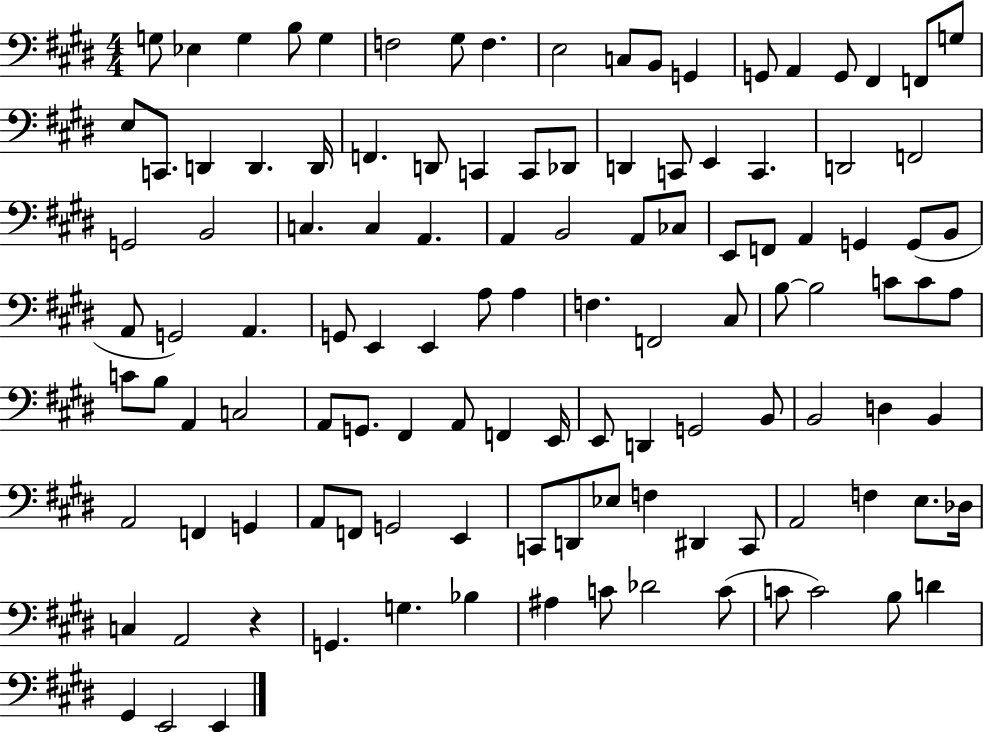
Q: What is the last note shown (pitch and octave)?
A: E2